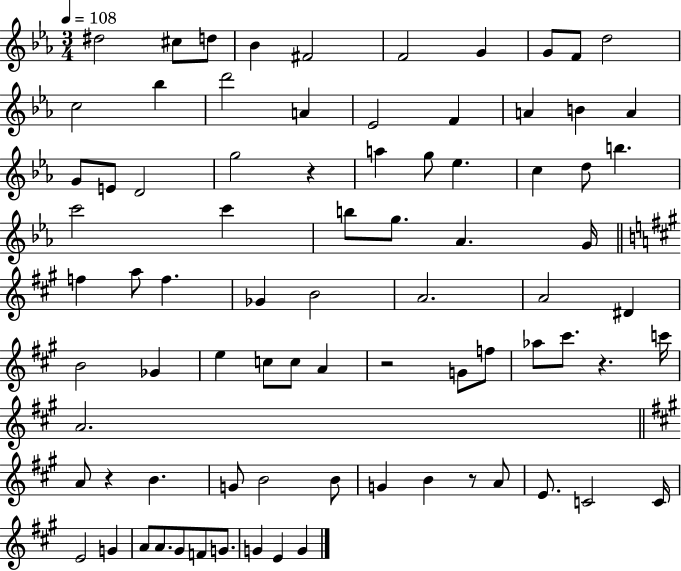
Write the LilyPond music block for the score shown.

{
  \clef treble
  \numericTimeSignature
  \time 3/4
  \key ees \major
  \tempo 4 = 108
  dis''2 cis''8 d''8 | bes'4 fis'2 | f'2 g'4 | g'8 f'8 d''2 | \break c''2 bes''4 | d'''2 a'4 | ees'2 f'4 | a'4 b'4 a'4 | \break g'8 e'8 d'2 | g''2 r4 | a''4 g''8 ees''4. | c''4 d''8 b''4. | \break c'''2 c'''4 | b''8 g''8. aes'4. g'16 | \bar "||" \break \key a \major f''4 a''8 f''4. | ges'4 b'2 | a'2. | a'2 dis'4 | \break b'2 ges'4 | e''4 c''8 c''8 a'4 | r2 g'8 f''8 | aes''8 cis'''8. r4. c'''16 | \break a'2. | \bar "||" \break \key a \major a'8 r4 b'4. | g'8 b'2 b'8 | g'4 b'4 r8 a'8 | e'8. c'2 c'16 | \break e'2 g'4 | a'8 a'8. gis'8 f'8 g'8. | g'4 e'4 g'4 | \bar "|."
}